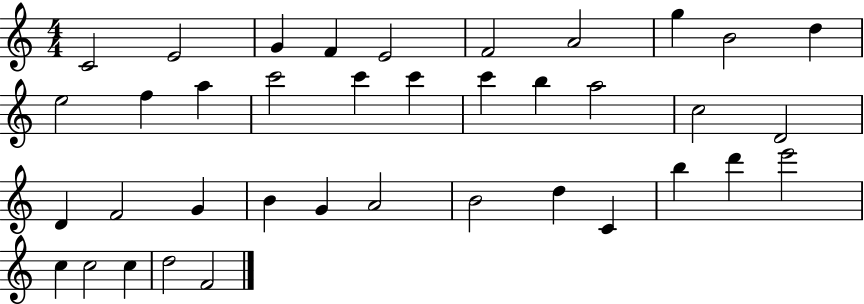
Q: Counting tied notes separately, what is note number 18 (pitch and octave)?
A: B5